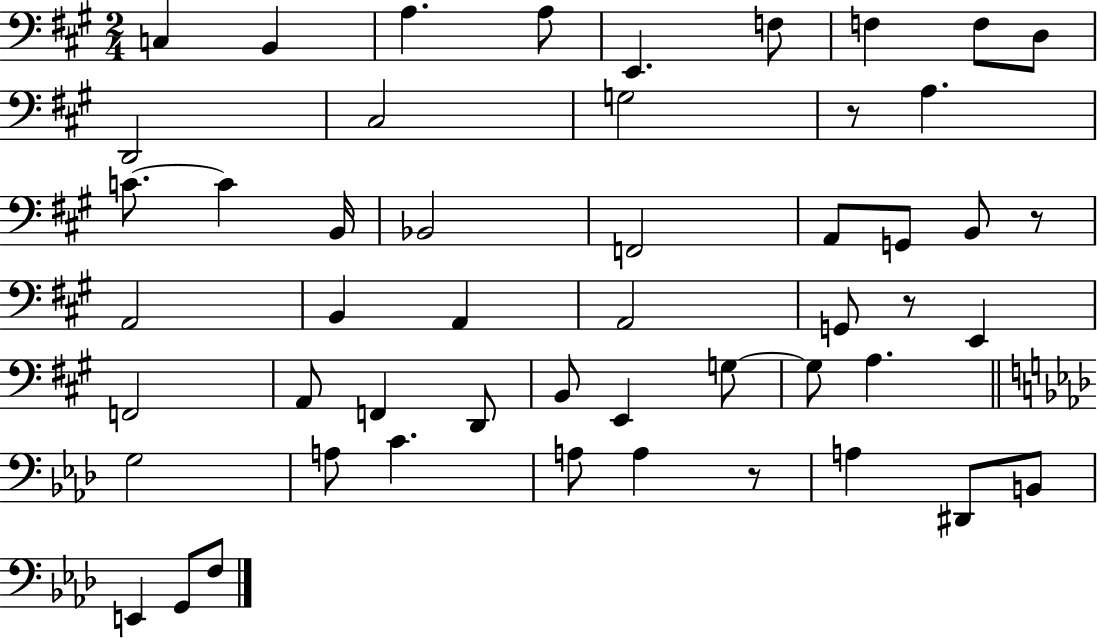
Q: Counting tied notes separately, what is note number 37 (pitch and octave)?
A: G3